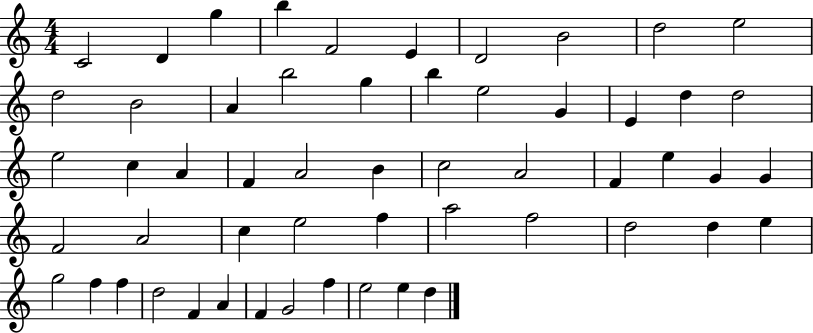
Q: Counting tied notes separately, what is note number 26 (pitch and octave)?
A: A4